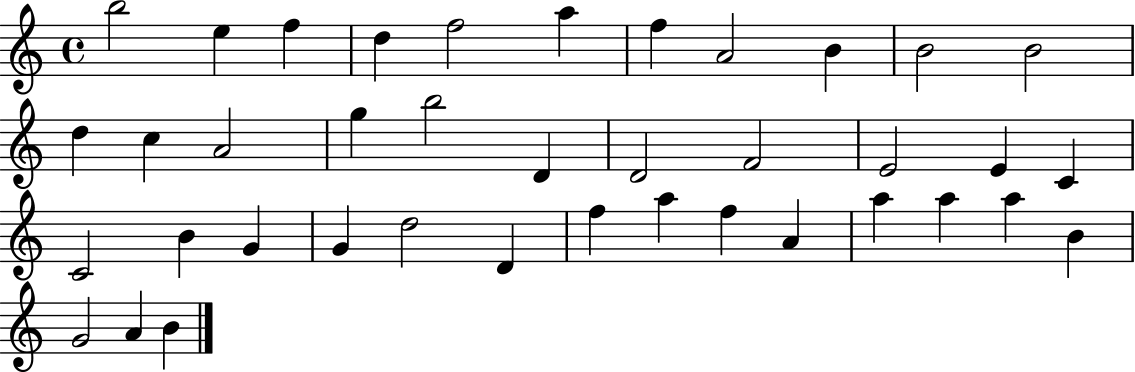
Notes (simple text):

B5/h E5/q F5/q D5/q F5/h A5/q F5/q A4/h B4/q B4/h B4/h D5/q C5/q A4/h G5/q B5/h D4/q D4/h F4/h E4/h E4/q C4/q C4/h B4/q G4/q G4/q D5/h D4/q F5/q A5/q F5/q A4/q A5/q A5/q A5/q B4/q G4/h A4/q B4/q